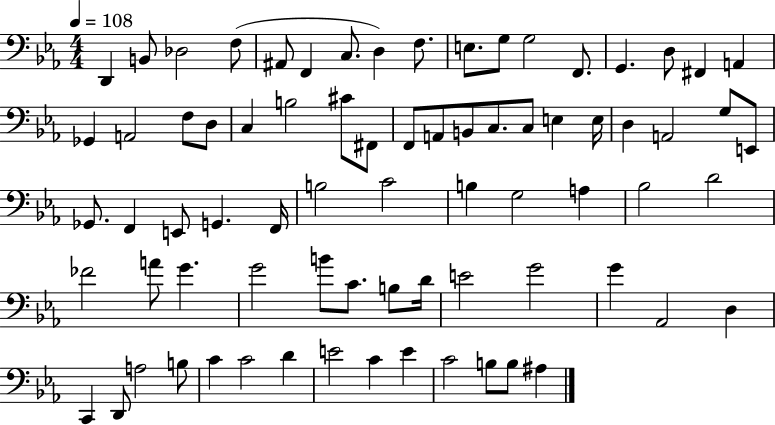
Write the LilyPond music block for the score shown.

{
  \clef bass
  \numericTimeSignature
  \time 4/4
  \key ees \major
  \tempo 4 = 108
  d,4 b,8 des2 f8( | ais,8 f,4 c8. d4) f8. | e8. g8 g2 f,8. | g,4. d8 fis,4 a,4 | \break ges,4 a,2 f8 d8 | c4 b2 cis'8 fis,8 | f,8 a,8 b,8 c8. c8 e4 e16 | d4 a,2 g8 e,8 | \break ges,8. f,4 e,8 g,4. f,16 | b2 c'2 | b4 g2 a4 | bes2 d'2 | \break fes'2 a'8 g'4. | g'2 b'8 c'8. b8 d'16 | e'2 g'2 | g'4 aes,2 d4 | \break c,4 d,8 a2 b8 | c'4 c'2 d'4 | e'2 c'4 e'4 | c'2 b8 b8 ais4 | \break \bar "|."
}